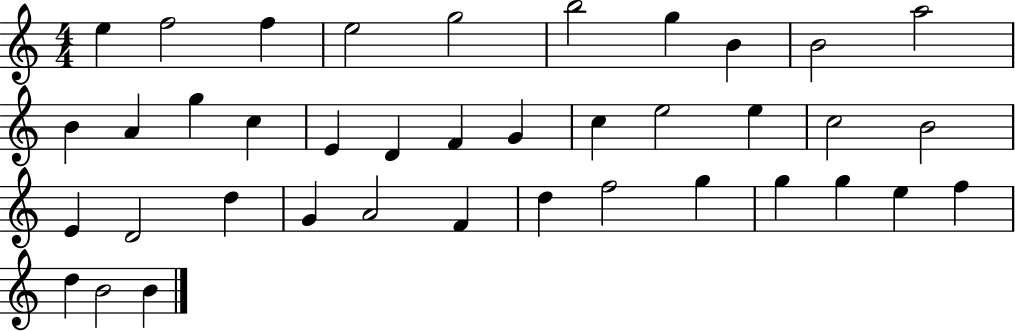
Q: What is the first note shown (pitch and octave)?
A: E5